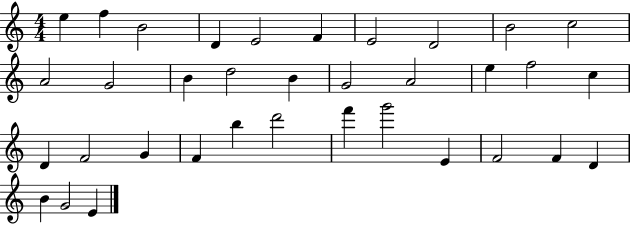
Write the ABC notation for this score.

X:1
T:
M:4/4
L:1/8
K:C
e2 f2 B4 | D2 E4 F2 | E4 D4 | B4 c4 |
A4 G4 | B2 d4 B2 | G4 A4 | e2 f4 c2 |
D2 F4 G2 | F2 b2 d'4 | f'2 g'4 E2 | F4 F2 D2 |
B2 G4 E2 |]